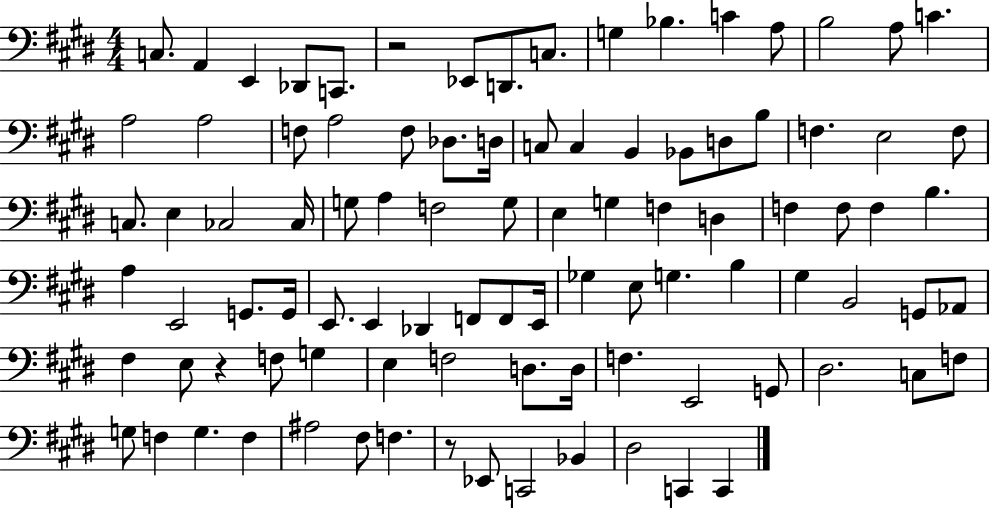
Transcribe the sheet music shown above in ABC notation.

X:1
T:
M:4/4
L:1/8
K:E clef=bass
=C,3/2 A,,2 E,,2 _D,, =C,,3/2 | z4 _E,, =D,,3/2 =C,3/2 | =G,2 _B,3 =C2 A, | B,4 A, =C3 |
A,4 A,4 | =F, A,4 =F, _D,3/2 =D,/2 | =C, =C,2 B,,2 _B,, =D, =B, | =F,3 E,4 =F, |
=C,3/2 E,2 _C,4 _C,/2 | =G, A,2 =F,4 =G, | E,2 =G,2 =F,2 =D,2 | =F,2 =F, =F,2 B,3 |
A,2 E,,4 =G,,3/2 =G,,/2 | E,,3/2 E,,2 _D,,2 =F,, =F,, E,,/2 | _G,2 E, =G,3 B,2 | G,2 B,,4 =G,, _A,, |
F,2 E, z2 =F, =G,2 | E,2 =F,4 =D,3/2 =D,/2 | =F,3 E,,4 =G,, | D,6 =C, =F, |
=G, =F,2 =G,3 =F,2 | ^A,4 F, =F,3 | z _E,, =C,,4 _B,,2 | D,4 =C,,2 =C,,2 |]